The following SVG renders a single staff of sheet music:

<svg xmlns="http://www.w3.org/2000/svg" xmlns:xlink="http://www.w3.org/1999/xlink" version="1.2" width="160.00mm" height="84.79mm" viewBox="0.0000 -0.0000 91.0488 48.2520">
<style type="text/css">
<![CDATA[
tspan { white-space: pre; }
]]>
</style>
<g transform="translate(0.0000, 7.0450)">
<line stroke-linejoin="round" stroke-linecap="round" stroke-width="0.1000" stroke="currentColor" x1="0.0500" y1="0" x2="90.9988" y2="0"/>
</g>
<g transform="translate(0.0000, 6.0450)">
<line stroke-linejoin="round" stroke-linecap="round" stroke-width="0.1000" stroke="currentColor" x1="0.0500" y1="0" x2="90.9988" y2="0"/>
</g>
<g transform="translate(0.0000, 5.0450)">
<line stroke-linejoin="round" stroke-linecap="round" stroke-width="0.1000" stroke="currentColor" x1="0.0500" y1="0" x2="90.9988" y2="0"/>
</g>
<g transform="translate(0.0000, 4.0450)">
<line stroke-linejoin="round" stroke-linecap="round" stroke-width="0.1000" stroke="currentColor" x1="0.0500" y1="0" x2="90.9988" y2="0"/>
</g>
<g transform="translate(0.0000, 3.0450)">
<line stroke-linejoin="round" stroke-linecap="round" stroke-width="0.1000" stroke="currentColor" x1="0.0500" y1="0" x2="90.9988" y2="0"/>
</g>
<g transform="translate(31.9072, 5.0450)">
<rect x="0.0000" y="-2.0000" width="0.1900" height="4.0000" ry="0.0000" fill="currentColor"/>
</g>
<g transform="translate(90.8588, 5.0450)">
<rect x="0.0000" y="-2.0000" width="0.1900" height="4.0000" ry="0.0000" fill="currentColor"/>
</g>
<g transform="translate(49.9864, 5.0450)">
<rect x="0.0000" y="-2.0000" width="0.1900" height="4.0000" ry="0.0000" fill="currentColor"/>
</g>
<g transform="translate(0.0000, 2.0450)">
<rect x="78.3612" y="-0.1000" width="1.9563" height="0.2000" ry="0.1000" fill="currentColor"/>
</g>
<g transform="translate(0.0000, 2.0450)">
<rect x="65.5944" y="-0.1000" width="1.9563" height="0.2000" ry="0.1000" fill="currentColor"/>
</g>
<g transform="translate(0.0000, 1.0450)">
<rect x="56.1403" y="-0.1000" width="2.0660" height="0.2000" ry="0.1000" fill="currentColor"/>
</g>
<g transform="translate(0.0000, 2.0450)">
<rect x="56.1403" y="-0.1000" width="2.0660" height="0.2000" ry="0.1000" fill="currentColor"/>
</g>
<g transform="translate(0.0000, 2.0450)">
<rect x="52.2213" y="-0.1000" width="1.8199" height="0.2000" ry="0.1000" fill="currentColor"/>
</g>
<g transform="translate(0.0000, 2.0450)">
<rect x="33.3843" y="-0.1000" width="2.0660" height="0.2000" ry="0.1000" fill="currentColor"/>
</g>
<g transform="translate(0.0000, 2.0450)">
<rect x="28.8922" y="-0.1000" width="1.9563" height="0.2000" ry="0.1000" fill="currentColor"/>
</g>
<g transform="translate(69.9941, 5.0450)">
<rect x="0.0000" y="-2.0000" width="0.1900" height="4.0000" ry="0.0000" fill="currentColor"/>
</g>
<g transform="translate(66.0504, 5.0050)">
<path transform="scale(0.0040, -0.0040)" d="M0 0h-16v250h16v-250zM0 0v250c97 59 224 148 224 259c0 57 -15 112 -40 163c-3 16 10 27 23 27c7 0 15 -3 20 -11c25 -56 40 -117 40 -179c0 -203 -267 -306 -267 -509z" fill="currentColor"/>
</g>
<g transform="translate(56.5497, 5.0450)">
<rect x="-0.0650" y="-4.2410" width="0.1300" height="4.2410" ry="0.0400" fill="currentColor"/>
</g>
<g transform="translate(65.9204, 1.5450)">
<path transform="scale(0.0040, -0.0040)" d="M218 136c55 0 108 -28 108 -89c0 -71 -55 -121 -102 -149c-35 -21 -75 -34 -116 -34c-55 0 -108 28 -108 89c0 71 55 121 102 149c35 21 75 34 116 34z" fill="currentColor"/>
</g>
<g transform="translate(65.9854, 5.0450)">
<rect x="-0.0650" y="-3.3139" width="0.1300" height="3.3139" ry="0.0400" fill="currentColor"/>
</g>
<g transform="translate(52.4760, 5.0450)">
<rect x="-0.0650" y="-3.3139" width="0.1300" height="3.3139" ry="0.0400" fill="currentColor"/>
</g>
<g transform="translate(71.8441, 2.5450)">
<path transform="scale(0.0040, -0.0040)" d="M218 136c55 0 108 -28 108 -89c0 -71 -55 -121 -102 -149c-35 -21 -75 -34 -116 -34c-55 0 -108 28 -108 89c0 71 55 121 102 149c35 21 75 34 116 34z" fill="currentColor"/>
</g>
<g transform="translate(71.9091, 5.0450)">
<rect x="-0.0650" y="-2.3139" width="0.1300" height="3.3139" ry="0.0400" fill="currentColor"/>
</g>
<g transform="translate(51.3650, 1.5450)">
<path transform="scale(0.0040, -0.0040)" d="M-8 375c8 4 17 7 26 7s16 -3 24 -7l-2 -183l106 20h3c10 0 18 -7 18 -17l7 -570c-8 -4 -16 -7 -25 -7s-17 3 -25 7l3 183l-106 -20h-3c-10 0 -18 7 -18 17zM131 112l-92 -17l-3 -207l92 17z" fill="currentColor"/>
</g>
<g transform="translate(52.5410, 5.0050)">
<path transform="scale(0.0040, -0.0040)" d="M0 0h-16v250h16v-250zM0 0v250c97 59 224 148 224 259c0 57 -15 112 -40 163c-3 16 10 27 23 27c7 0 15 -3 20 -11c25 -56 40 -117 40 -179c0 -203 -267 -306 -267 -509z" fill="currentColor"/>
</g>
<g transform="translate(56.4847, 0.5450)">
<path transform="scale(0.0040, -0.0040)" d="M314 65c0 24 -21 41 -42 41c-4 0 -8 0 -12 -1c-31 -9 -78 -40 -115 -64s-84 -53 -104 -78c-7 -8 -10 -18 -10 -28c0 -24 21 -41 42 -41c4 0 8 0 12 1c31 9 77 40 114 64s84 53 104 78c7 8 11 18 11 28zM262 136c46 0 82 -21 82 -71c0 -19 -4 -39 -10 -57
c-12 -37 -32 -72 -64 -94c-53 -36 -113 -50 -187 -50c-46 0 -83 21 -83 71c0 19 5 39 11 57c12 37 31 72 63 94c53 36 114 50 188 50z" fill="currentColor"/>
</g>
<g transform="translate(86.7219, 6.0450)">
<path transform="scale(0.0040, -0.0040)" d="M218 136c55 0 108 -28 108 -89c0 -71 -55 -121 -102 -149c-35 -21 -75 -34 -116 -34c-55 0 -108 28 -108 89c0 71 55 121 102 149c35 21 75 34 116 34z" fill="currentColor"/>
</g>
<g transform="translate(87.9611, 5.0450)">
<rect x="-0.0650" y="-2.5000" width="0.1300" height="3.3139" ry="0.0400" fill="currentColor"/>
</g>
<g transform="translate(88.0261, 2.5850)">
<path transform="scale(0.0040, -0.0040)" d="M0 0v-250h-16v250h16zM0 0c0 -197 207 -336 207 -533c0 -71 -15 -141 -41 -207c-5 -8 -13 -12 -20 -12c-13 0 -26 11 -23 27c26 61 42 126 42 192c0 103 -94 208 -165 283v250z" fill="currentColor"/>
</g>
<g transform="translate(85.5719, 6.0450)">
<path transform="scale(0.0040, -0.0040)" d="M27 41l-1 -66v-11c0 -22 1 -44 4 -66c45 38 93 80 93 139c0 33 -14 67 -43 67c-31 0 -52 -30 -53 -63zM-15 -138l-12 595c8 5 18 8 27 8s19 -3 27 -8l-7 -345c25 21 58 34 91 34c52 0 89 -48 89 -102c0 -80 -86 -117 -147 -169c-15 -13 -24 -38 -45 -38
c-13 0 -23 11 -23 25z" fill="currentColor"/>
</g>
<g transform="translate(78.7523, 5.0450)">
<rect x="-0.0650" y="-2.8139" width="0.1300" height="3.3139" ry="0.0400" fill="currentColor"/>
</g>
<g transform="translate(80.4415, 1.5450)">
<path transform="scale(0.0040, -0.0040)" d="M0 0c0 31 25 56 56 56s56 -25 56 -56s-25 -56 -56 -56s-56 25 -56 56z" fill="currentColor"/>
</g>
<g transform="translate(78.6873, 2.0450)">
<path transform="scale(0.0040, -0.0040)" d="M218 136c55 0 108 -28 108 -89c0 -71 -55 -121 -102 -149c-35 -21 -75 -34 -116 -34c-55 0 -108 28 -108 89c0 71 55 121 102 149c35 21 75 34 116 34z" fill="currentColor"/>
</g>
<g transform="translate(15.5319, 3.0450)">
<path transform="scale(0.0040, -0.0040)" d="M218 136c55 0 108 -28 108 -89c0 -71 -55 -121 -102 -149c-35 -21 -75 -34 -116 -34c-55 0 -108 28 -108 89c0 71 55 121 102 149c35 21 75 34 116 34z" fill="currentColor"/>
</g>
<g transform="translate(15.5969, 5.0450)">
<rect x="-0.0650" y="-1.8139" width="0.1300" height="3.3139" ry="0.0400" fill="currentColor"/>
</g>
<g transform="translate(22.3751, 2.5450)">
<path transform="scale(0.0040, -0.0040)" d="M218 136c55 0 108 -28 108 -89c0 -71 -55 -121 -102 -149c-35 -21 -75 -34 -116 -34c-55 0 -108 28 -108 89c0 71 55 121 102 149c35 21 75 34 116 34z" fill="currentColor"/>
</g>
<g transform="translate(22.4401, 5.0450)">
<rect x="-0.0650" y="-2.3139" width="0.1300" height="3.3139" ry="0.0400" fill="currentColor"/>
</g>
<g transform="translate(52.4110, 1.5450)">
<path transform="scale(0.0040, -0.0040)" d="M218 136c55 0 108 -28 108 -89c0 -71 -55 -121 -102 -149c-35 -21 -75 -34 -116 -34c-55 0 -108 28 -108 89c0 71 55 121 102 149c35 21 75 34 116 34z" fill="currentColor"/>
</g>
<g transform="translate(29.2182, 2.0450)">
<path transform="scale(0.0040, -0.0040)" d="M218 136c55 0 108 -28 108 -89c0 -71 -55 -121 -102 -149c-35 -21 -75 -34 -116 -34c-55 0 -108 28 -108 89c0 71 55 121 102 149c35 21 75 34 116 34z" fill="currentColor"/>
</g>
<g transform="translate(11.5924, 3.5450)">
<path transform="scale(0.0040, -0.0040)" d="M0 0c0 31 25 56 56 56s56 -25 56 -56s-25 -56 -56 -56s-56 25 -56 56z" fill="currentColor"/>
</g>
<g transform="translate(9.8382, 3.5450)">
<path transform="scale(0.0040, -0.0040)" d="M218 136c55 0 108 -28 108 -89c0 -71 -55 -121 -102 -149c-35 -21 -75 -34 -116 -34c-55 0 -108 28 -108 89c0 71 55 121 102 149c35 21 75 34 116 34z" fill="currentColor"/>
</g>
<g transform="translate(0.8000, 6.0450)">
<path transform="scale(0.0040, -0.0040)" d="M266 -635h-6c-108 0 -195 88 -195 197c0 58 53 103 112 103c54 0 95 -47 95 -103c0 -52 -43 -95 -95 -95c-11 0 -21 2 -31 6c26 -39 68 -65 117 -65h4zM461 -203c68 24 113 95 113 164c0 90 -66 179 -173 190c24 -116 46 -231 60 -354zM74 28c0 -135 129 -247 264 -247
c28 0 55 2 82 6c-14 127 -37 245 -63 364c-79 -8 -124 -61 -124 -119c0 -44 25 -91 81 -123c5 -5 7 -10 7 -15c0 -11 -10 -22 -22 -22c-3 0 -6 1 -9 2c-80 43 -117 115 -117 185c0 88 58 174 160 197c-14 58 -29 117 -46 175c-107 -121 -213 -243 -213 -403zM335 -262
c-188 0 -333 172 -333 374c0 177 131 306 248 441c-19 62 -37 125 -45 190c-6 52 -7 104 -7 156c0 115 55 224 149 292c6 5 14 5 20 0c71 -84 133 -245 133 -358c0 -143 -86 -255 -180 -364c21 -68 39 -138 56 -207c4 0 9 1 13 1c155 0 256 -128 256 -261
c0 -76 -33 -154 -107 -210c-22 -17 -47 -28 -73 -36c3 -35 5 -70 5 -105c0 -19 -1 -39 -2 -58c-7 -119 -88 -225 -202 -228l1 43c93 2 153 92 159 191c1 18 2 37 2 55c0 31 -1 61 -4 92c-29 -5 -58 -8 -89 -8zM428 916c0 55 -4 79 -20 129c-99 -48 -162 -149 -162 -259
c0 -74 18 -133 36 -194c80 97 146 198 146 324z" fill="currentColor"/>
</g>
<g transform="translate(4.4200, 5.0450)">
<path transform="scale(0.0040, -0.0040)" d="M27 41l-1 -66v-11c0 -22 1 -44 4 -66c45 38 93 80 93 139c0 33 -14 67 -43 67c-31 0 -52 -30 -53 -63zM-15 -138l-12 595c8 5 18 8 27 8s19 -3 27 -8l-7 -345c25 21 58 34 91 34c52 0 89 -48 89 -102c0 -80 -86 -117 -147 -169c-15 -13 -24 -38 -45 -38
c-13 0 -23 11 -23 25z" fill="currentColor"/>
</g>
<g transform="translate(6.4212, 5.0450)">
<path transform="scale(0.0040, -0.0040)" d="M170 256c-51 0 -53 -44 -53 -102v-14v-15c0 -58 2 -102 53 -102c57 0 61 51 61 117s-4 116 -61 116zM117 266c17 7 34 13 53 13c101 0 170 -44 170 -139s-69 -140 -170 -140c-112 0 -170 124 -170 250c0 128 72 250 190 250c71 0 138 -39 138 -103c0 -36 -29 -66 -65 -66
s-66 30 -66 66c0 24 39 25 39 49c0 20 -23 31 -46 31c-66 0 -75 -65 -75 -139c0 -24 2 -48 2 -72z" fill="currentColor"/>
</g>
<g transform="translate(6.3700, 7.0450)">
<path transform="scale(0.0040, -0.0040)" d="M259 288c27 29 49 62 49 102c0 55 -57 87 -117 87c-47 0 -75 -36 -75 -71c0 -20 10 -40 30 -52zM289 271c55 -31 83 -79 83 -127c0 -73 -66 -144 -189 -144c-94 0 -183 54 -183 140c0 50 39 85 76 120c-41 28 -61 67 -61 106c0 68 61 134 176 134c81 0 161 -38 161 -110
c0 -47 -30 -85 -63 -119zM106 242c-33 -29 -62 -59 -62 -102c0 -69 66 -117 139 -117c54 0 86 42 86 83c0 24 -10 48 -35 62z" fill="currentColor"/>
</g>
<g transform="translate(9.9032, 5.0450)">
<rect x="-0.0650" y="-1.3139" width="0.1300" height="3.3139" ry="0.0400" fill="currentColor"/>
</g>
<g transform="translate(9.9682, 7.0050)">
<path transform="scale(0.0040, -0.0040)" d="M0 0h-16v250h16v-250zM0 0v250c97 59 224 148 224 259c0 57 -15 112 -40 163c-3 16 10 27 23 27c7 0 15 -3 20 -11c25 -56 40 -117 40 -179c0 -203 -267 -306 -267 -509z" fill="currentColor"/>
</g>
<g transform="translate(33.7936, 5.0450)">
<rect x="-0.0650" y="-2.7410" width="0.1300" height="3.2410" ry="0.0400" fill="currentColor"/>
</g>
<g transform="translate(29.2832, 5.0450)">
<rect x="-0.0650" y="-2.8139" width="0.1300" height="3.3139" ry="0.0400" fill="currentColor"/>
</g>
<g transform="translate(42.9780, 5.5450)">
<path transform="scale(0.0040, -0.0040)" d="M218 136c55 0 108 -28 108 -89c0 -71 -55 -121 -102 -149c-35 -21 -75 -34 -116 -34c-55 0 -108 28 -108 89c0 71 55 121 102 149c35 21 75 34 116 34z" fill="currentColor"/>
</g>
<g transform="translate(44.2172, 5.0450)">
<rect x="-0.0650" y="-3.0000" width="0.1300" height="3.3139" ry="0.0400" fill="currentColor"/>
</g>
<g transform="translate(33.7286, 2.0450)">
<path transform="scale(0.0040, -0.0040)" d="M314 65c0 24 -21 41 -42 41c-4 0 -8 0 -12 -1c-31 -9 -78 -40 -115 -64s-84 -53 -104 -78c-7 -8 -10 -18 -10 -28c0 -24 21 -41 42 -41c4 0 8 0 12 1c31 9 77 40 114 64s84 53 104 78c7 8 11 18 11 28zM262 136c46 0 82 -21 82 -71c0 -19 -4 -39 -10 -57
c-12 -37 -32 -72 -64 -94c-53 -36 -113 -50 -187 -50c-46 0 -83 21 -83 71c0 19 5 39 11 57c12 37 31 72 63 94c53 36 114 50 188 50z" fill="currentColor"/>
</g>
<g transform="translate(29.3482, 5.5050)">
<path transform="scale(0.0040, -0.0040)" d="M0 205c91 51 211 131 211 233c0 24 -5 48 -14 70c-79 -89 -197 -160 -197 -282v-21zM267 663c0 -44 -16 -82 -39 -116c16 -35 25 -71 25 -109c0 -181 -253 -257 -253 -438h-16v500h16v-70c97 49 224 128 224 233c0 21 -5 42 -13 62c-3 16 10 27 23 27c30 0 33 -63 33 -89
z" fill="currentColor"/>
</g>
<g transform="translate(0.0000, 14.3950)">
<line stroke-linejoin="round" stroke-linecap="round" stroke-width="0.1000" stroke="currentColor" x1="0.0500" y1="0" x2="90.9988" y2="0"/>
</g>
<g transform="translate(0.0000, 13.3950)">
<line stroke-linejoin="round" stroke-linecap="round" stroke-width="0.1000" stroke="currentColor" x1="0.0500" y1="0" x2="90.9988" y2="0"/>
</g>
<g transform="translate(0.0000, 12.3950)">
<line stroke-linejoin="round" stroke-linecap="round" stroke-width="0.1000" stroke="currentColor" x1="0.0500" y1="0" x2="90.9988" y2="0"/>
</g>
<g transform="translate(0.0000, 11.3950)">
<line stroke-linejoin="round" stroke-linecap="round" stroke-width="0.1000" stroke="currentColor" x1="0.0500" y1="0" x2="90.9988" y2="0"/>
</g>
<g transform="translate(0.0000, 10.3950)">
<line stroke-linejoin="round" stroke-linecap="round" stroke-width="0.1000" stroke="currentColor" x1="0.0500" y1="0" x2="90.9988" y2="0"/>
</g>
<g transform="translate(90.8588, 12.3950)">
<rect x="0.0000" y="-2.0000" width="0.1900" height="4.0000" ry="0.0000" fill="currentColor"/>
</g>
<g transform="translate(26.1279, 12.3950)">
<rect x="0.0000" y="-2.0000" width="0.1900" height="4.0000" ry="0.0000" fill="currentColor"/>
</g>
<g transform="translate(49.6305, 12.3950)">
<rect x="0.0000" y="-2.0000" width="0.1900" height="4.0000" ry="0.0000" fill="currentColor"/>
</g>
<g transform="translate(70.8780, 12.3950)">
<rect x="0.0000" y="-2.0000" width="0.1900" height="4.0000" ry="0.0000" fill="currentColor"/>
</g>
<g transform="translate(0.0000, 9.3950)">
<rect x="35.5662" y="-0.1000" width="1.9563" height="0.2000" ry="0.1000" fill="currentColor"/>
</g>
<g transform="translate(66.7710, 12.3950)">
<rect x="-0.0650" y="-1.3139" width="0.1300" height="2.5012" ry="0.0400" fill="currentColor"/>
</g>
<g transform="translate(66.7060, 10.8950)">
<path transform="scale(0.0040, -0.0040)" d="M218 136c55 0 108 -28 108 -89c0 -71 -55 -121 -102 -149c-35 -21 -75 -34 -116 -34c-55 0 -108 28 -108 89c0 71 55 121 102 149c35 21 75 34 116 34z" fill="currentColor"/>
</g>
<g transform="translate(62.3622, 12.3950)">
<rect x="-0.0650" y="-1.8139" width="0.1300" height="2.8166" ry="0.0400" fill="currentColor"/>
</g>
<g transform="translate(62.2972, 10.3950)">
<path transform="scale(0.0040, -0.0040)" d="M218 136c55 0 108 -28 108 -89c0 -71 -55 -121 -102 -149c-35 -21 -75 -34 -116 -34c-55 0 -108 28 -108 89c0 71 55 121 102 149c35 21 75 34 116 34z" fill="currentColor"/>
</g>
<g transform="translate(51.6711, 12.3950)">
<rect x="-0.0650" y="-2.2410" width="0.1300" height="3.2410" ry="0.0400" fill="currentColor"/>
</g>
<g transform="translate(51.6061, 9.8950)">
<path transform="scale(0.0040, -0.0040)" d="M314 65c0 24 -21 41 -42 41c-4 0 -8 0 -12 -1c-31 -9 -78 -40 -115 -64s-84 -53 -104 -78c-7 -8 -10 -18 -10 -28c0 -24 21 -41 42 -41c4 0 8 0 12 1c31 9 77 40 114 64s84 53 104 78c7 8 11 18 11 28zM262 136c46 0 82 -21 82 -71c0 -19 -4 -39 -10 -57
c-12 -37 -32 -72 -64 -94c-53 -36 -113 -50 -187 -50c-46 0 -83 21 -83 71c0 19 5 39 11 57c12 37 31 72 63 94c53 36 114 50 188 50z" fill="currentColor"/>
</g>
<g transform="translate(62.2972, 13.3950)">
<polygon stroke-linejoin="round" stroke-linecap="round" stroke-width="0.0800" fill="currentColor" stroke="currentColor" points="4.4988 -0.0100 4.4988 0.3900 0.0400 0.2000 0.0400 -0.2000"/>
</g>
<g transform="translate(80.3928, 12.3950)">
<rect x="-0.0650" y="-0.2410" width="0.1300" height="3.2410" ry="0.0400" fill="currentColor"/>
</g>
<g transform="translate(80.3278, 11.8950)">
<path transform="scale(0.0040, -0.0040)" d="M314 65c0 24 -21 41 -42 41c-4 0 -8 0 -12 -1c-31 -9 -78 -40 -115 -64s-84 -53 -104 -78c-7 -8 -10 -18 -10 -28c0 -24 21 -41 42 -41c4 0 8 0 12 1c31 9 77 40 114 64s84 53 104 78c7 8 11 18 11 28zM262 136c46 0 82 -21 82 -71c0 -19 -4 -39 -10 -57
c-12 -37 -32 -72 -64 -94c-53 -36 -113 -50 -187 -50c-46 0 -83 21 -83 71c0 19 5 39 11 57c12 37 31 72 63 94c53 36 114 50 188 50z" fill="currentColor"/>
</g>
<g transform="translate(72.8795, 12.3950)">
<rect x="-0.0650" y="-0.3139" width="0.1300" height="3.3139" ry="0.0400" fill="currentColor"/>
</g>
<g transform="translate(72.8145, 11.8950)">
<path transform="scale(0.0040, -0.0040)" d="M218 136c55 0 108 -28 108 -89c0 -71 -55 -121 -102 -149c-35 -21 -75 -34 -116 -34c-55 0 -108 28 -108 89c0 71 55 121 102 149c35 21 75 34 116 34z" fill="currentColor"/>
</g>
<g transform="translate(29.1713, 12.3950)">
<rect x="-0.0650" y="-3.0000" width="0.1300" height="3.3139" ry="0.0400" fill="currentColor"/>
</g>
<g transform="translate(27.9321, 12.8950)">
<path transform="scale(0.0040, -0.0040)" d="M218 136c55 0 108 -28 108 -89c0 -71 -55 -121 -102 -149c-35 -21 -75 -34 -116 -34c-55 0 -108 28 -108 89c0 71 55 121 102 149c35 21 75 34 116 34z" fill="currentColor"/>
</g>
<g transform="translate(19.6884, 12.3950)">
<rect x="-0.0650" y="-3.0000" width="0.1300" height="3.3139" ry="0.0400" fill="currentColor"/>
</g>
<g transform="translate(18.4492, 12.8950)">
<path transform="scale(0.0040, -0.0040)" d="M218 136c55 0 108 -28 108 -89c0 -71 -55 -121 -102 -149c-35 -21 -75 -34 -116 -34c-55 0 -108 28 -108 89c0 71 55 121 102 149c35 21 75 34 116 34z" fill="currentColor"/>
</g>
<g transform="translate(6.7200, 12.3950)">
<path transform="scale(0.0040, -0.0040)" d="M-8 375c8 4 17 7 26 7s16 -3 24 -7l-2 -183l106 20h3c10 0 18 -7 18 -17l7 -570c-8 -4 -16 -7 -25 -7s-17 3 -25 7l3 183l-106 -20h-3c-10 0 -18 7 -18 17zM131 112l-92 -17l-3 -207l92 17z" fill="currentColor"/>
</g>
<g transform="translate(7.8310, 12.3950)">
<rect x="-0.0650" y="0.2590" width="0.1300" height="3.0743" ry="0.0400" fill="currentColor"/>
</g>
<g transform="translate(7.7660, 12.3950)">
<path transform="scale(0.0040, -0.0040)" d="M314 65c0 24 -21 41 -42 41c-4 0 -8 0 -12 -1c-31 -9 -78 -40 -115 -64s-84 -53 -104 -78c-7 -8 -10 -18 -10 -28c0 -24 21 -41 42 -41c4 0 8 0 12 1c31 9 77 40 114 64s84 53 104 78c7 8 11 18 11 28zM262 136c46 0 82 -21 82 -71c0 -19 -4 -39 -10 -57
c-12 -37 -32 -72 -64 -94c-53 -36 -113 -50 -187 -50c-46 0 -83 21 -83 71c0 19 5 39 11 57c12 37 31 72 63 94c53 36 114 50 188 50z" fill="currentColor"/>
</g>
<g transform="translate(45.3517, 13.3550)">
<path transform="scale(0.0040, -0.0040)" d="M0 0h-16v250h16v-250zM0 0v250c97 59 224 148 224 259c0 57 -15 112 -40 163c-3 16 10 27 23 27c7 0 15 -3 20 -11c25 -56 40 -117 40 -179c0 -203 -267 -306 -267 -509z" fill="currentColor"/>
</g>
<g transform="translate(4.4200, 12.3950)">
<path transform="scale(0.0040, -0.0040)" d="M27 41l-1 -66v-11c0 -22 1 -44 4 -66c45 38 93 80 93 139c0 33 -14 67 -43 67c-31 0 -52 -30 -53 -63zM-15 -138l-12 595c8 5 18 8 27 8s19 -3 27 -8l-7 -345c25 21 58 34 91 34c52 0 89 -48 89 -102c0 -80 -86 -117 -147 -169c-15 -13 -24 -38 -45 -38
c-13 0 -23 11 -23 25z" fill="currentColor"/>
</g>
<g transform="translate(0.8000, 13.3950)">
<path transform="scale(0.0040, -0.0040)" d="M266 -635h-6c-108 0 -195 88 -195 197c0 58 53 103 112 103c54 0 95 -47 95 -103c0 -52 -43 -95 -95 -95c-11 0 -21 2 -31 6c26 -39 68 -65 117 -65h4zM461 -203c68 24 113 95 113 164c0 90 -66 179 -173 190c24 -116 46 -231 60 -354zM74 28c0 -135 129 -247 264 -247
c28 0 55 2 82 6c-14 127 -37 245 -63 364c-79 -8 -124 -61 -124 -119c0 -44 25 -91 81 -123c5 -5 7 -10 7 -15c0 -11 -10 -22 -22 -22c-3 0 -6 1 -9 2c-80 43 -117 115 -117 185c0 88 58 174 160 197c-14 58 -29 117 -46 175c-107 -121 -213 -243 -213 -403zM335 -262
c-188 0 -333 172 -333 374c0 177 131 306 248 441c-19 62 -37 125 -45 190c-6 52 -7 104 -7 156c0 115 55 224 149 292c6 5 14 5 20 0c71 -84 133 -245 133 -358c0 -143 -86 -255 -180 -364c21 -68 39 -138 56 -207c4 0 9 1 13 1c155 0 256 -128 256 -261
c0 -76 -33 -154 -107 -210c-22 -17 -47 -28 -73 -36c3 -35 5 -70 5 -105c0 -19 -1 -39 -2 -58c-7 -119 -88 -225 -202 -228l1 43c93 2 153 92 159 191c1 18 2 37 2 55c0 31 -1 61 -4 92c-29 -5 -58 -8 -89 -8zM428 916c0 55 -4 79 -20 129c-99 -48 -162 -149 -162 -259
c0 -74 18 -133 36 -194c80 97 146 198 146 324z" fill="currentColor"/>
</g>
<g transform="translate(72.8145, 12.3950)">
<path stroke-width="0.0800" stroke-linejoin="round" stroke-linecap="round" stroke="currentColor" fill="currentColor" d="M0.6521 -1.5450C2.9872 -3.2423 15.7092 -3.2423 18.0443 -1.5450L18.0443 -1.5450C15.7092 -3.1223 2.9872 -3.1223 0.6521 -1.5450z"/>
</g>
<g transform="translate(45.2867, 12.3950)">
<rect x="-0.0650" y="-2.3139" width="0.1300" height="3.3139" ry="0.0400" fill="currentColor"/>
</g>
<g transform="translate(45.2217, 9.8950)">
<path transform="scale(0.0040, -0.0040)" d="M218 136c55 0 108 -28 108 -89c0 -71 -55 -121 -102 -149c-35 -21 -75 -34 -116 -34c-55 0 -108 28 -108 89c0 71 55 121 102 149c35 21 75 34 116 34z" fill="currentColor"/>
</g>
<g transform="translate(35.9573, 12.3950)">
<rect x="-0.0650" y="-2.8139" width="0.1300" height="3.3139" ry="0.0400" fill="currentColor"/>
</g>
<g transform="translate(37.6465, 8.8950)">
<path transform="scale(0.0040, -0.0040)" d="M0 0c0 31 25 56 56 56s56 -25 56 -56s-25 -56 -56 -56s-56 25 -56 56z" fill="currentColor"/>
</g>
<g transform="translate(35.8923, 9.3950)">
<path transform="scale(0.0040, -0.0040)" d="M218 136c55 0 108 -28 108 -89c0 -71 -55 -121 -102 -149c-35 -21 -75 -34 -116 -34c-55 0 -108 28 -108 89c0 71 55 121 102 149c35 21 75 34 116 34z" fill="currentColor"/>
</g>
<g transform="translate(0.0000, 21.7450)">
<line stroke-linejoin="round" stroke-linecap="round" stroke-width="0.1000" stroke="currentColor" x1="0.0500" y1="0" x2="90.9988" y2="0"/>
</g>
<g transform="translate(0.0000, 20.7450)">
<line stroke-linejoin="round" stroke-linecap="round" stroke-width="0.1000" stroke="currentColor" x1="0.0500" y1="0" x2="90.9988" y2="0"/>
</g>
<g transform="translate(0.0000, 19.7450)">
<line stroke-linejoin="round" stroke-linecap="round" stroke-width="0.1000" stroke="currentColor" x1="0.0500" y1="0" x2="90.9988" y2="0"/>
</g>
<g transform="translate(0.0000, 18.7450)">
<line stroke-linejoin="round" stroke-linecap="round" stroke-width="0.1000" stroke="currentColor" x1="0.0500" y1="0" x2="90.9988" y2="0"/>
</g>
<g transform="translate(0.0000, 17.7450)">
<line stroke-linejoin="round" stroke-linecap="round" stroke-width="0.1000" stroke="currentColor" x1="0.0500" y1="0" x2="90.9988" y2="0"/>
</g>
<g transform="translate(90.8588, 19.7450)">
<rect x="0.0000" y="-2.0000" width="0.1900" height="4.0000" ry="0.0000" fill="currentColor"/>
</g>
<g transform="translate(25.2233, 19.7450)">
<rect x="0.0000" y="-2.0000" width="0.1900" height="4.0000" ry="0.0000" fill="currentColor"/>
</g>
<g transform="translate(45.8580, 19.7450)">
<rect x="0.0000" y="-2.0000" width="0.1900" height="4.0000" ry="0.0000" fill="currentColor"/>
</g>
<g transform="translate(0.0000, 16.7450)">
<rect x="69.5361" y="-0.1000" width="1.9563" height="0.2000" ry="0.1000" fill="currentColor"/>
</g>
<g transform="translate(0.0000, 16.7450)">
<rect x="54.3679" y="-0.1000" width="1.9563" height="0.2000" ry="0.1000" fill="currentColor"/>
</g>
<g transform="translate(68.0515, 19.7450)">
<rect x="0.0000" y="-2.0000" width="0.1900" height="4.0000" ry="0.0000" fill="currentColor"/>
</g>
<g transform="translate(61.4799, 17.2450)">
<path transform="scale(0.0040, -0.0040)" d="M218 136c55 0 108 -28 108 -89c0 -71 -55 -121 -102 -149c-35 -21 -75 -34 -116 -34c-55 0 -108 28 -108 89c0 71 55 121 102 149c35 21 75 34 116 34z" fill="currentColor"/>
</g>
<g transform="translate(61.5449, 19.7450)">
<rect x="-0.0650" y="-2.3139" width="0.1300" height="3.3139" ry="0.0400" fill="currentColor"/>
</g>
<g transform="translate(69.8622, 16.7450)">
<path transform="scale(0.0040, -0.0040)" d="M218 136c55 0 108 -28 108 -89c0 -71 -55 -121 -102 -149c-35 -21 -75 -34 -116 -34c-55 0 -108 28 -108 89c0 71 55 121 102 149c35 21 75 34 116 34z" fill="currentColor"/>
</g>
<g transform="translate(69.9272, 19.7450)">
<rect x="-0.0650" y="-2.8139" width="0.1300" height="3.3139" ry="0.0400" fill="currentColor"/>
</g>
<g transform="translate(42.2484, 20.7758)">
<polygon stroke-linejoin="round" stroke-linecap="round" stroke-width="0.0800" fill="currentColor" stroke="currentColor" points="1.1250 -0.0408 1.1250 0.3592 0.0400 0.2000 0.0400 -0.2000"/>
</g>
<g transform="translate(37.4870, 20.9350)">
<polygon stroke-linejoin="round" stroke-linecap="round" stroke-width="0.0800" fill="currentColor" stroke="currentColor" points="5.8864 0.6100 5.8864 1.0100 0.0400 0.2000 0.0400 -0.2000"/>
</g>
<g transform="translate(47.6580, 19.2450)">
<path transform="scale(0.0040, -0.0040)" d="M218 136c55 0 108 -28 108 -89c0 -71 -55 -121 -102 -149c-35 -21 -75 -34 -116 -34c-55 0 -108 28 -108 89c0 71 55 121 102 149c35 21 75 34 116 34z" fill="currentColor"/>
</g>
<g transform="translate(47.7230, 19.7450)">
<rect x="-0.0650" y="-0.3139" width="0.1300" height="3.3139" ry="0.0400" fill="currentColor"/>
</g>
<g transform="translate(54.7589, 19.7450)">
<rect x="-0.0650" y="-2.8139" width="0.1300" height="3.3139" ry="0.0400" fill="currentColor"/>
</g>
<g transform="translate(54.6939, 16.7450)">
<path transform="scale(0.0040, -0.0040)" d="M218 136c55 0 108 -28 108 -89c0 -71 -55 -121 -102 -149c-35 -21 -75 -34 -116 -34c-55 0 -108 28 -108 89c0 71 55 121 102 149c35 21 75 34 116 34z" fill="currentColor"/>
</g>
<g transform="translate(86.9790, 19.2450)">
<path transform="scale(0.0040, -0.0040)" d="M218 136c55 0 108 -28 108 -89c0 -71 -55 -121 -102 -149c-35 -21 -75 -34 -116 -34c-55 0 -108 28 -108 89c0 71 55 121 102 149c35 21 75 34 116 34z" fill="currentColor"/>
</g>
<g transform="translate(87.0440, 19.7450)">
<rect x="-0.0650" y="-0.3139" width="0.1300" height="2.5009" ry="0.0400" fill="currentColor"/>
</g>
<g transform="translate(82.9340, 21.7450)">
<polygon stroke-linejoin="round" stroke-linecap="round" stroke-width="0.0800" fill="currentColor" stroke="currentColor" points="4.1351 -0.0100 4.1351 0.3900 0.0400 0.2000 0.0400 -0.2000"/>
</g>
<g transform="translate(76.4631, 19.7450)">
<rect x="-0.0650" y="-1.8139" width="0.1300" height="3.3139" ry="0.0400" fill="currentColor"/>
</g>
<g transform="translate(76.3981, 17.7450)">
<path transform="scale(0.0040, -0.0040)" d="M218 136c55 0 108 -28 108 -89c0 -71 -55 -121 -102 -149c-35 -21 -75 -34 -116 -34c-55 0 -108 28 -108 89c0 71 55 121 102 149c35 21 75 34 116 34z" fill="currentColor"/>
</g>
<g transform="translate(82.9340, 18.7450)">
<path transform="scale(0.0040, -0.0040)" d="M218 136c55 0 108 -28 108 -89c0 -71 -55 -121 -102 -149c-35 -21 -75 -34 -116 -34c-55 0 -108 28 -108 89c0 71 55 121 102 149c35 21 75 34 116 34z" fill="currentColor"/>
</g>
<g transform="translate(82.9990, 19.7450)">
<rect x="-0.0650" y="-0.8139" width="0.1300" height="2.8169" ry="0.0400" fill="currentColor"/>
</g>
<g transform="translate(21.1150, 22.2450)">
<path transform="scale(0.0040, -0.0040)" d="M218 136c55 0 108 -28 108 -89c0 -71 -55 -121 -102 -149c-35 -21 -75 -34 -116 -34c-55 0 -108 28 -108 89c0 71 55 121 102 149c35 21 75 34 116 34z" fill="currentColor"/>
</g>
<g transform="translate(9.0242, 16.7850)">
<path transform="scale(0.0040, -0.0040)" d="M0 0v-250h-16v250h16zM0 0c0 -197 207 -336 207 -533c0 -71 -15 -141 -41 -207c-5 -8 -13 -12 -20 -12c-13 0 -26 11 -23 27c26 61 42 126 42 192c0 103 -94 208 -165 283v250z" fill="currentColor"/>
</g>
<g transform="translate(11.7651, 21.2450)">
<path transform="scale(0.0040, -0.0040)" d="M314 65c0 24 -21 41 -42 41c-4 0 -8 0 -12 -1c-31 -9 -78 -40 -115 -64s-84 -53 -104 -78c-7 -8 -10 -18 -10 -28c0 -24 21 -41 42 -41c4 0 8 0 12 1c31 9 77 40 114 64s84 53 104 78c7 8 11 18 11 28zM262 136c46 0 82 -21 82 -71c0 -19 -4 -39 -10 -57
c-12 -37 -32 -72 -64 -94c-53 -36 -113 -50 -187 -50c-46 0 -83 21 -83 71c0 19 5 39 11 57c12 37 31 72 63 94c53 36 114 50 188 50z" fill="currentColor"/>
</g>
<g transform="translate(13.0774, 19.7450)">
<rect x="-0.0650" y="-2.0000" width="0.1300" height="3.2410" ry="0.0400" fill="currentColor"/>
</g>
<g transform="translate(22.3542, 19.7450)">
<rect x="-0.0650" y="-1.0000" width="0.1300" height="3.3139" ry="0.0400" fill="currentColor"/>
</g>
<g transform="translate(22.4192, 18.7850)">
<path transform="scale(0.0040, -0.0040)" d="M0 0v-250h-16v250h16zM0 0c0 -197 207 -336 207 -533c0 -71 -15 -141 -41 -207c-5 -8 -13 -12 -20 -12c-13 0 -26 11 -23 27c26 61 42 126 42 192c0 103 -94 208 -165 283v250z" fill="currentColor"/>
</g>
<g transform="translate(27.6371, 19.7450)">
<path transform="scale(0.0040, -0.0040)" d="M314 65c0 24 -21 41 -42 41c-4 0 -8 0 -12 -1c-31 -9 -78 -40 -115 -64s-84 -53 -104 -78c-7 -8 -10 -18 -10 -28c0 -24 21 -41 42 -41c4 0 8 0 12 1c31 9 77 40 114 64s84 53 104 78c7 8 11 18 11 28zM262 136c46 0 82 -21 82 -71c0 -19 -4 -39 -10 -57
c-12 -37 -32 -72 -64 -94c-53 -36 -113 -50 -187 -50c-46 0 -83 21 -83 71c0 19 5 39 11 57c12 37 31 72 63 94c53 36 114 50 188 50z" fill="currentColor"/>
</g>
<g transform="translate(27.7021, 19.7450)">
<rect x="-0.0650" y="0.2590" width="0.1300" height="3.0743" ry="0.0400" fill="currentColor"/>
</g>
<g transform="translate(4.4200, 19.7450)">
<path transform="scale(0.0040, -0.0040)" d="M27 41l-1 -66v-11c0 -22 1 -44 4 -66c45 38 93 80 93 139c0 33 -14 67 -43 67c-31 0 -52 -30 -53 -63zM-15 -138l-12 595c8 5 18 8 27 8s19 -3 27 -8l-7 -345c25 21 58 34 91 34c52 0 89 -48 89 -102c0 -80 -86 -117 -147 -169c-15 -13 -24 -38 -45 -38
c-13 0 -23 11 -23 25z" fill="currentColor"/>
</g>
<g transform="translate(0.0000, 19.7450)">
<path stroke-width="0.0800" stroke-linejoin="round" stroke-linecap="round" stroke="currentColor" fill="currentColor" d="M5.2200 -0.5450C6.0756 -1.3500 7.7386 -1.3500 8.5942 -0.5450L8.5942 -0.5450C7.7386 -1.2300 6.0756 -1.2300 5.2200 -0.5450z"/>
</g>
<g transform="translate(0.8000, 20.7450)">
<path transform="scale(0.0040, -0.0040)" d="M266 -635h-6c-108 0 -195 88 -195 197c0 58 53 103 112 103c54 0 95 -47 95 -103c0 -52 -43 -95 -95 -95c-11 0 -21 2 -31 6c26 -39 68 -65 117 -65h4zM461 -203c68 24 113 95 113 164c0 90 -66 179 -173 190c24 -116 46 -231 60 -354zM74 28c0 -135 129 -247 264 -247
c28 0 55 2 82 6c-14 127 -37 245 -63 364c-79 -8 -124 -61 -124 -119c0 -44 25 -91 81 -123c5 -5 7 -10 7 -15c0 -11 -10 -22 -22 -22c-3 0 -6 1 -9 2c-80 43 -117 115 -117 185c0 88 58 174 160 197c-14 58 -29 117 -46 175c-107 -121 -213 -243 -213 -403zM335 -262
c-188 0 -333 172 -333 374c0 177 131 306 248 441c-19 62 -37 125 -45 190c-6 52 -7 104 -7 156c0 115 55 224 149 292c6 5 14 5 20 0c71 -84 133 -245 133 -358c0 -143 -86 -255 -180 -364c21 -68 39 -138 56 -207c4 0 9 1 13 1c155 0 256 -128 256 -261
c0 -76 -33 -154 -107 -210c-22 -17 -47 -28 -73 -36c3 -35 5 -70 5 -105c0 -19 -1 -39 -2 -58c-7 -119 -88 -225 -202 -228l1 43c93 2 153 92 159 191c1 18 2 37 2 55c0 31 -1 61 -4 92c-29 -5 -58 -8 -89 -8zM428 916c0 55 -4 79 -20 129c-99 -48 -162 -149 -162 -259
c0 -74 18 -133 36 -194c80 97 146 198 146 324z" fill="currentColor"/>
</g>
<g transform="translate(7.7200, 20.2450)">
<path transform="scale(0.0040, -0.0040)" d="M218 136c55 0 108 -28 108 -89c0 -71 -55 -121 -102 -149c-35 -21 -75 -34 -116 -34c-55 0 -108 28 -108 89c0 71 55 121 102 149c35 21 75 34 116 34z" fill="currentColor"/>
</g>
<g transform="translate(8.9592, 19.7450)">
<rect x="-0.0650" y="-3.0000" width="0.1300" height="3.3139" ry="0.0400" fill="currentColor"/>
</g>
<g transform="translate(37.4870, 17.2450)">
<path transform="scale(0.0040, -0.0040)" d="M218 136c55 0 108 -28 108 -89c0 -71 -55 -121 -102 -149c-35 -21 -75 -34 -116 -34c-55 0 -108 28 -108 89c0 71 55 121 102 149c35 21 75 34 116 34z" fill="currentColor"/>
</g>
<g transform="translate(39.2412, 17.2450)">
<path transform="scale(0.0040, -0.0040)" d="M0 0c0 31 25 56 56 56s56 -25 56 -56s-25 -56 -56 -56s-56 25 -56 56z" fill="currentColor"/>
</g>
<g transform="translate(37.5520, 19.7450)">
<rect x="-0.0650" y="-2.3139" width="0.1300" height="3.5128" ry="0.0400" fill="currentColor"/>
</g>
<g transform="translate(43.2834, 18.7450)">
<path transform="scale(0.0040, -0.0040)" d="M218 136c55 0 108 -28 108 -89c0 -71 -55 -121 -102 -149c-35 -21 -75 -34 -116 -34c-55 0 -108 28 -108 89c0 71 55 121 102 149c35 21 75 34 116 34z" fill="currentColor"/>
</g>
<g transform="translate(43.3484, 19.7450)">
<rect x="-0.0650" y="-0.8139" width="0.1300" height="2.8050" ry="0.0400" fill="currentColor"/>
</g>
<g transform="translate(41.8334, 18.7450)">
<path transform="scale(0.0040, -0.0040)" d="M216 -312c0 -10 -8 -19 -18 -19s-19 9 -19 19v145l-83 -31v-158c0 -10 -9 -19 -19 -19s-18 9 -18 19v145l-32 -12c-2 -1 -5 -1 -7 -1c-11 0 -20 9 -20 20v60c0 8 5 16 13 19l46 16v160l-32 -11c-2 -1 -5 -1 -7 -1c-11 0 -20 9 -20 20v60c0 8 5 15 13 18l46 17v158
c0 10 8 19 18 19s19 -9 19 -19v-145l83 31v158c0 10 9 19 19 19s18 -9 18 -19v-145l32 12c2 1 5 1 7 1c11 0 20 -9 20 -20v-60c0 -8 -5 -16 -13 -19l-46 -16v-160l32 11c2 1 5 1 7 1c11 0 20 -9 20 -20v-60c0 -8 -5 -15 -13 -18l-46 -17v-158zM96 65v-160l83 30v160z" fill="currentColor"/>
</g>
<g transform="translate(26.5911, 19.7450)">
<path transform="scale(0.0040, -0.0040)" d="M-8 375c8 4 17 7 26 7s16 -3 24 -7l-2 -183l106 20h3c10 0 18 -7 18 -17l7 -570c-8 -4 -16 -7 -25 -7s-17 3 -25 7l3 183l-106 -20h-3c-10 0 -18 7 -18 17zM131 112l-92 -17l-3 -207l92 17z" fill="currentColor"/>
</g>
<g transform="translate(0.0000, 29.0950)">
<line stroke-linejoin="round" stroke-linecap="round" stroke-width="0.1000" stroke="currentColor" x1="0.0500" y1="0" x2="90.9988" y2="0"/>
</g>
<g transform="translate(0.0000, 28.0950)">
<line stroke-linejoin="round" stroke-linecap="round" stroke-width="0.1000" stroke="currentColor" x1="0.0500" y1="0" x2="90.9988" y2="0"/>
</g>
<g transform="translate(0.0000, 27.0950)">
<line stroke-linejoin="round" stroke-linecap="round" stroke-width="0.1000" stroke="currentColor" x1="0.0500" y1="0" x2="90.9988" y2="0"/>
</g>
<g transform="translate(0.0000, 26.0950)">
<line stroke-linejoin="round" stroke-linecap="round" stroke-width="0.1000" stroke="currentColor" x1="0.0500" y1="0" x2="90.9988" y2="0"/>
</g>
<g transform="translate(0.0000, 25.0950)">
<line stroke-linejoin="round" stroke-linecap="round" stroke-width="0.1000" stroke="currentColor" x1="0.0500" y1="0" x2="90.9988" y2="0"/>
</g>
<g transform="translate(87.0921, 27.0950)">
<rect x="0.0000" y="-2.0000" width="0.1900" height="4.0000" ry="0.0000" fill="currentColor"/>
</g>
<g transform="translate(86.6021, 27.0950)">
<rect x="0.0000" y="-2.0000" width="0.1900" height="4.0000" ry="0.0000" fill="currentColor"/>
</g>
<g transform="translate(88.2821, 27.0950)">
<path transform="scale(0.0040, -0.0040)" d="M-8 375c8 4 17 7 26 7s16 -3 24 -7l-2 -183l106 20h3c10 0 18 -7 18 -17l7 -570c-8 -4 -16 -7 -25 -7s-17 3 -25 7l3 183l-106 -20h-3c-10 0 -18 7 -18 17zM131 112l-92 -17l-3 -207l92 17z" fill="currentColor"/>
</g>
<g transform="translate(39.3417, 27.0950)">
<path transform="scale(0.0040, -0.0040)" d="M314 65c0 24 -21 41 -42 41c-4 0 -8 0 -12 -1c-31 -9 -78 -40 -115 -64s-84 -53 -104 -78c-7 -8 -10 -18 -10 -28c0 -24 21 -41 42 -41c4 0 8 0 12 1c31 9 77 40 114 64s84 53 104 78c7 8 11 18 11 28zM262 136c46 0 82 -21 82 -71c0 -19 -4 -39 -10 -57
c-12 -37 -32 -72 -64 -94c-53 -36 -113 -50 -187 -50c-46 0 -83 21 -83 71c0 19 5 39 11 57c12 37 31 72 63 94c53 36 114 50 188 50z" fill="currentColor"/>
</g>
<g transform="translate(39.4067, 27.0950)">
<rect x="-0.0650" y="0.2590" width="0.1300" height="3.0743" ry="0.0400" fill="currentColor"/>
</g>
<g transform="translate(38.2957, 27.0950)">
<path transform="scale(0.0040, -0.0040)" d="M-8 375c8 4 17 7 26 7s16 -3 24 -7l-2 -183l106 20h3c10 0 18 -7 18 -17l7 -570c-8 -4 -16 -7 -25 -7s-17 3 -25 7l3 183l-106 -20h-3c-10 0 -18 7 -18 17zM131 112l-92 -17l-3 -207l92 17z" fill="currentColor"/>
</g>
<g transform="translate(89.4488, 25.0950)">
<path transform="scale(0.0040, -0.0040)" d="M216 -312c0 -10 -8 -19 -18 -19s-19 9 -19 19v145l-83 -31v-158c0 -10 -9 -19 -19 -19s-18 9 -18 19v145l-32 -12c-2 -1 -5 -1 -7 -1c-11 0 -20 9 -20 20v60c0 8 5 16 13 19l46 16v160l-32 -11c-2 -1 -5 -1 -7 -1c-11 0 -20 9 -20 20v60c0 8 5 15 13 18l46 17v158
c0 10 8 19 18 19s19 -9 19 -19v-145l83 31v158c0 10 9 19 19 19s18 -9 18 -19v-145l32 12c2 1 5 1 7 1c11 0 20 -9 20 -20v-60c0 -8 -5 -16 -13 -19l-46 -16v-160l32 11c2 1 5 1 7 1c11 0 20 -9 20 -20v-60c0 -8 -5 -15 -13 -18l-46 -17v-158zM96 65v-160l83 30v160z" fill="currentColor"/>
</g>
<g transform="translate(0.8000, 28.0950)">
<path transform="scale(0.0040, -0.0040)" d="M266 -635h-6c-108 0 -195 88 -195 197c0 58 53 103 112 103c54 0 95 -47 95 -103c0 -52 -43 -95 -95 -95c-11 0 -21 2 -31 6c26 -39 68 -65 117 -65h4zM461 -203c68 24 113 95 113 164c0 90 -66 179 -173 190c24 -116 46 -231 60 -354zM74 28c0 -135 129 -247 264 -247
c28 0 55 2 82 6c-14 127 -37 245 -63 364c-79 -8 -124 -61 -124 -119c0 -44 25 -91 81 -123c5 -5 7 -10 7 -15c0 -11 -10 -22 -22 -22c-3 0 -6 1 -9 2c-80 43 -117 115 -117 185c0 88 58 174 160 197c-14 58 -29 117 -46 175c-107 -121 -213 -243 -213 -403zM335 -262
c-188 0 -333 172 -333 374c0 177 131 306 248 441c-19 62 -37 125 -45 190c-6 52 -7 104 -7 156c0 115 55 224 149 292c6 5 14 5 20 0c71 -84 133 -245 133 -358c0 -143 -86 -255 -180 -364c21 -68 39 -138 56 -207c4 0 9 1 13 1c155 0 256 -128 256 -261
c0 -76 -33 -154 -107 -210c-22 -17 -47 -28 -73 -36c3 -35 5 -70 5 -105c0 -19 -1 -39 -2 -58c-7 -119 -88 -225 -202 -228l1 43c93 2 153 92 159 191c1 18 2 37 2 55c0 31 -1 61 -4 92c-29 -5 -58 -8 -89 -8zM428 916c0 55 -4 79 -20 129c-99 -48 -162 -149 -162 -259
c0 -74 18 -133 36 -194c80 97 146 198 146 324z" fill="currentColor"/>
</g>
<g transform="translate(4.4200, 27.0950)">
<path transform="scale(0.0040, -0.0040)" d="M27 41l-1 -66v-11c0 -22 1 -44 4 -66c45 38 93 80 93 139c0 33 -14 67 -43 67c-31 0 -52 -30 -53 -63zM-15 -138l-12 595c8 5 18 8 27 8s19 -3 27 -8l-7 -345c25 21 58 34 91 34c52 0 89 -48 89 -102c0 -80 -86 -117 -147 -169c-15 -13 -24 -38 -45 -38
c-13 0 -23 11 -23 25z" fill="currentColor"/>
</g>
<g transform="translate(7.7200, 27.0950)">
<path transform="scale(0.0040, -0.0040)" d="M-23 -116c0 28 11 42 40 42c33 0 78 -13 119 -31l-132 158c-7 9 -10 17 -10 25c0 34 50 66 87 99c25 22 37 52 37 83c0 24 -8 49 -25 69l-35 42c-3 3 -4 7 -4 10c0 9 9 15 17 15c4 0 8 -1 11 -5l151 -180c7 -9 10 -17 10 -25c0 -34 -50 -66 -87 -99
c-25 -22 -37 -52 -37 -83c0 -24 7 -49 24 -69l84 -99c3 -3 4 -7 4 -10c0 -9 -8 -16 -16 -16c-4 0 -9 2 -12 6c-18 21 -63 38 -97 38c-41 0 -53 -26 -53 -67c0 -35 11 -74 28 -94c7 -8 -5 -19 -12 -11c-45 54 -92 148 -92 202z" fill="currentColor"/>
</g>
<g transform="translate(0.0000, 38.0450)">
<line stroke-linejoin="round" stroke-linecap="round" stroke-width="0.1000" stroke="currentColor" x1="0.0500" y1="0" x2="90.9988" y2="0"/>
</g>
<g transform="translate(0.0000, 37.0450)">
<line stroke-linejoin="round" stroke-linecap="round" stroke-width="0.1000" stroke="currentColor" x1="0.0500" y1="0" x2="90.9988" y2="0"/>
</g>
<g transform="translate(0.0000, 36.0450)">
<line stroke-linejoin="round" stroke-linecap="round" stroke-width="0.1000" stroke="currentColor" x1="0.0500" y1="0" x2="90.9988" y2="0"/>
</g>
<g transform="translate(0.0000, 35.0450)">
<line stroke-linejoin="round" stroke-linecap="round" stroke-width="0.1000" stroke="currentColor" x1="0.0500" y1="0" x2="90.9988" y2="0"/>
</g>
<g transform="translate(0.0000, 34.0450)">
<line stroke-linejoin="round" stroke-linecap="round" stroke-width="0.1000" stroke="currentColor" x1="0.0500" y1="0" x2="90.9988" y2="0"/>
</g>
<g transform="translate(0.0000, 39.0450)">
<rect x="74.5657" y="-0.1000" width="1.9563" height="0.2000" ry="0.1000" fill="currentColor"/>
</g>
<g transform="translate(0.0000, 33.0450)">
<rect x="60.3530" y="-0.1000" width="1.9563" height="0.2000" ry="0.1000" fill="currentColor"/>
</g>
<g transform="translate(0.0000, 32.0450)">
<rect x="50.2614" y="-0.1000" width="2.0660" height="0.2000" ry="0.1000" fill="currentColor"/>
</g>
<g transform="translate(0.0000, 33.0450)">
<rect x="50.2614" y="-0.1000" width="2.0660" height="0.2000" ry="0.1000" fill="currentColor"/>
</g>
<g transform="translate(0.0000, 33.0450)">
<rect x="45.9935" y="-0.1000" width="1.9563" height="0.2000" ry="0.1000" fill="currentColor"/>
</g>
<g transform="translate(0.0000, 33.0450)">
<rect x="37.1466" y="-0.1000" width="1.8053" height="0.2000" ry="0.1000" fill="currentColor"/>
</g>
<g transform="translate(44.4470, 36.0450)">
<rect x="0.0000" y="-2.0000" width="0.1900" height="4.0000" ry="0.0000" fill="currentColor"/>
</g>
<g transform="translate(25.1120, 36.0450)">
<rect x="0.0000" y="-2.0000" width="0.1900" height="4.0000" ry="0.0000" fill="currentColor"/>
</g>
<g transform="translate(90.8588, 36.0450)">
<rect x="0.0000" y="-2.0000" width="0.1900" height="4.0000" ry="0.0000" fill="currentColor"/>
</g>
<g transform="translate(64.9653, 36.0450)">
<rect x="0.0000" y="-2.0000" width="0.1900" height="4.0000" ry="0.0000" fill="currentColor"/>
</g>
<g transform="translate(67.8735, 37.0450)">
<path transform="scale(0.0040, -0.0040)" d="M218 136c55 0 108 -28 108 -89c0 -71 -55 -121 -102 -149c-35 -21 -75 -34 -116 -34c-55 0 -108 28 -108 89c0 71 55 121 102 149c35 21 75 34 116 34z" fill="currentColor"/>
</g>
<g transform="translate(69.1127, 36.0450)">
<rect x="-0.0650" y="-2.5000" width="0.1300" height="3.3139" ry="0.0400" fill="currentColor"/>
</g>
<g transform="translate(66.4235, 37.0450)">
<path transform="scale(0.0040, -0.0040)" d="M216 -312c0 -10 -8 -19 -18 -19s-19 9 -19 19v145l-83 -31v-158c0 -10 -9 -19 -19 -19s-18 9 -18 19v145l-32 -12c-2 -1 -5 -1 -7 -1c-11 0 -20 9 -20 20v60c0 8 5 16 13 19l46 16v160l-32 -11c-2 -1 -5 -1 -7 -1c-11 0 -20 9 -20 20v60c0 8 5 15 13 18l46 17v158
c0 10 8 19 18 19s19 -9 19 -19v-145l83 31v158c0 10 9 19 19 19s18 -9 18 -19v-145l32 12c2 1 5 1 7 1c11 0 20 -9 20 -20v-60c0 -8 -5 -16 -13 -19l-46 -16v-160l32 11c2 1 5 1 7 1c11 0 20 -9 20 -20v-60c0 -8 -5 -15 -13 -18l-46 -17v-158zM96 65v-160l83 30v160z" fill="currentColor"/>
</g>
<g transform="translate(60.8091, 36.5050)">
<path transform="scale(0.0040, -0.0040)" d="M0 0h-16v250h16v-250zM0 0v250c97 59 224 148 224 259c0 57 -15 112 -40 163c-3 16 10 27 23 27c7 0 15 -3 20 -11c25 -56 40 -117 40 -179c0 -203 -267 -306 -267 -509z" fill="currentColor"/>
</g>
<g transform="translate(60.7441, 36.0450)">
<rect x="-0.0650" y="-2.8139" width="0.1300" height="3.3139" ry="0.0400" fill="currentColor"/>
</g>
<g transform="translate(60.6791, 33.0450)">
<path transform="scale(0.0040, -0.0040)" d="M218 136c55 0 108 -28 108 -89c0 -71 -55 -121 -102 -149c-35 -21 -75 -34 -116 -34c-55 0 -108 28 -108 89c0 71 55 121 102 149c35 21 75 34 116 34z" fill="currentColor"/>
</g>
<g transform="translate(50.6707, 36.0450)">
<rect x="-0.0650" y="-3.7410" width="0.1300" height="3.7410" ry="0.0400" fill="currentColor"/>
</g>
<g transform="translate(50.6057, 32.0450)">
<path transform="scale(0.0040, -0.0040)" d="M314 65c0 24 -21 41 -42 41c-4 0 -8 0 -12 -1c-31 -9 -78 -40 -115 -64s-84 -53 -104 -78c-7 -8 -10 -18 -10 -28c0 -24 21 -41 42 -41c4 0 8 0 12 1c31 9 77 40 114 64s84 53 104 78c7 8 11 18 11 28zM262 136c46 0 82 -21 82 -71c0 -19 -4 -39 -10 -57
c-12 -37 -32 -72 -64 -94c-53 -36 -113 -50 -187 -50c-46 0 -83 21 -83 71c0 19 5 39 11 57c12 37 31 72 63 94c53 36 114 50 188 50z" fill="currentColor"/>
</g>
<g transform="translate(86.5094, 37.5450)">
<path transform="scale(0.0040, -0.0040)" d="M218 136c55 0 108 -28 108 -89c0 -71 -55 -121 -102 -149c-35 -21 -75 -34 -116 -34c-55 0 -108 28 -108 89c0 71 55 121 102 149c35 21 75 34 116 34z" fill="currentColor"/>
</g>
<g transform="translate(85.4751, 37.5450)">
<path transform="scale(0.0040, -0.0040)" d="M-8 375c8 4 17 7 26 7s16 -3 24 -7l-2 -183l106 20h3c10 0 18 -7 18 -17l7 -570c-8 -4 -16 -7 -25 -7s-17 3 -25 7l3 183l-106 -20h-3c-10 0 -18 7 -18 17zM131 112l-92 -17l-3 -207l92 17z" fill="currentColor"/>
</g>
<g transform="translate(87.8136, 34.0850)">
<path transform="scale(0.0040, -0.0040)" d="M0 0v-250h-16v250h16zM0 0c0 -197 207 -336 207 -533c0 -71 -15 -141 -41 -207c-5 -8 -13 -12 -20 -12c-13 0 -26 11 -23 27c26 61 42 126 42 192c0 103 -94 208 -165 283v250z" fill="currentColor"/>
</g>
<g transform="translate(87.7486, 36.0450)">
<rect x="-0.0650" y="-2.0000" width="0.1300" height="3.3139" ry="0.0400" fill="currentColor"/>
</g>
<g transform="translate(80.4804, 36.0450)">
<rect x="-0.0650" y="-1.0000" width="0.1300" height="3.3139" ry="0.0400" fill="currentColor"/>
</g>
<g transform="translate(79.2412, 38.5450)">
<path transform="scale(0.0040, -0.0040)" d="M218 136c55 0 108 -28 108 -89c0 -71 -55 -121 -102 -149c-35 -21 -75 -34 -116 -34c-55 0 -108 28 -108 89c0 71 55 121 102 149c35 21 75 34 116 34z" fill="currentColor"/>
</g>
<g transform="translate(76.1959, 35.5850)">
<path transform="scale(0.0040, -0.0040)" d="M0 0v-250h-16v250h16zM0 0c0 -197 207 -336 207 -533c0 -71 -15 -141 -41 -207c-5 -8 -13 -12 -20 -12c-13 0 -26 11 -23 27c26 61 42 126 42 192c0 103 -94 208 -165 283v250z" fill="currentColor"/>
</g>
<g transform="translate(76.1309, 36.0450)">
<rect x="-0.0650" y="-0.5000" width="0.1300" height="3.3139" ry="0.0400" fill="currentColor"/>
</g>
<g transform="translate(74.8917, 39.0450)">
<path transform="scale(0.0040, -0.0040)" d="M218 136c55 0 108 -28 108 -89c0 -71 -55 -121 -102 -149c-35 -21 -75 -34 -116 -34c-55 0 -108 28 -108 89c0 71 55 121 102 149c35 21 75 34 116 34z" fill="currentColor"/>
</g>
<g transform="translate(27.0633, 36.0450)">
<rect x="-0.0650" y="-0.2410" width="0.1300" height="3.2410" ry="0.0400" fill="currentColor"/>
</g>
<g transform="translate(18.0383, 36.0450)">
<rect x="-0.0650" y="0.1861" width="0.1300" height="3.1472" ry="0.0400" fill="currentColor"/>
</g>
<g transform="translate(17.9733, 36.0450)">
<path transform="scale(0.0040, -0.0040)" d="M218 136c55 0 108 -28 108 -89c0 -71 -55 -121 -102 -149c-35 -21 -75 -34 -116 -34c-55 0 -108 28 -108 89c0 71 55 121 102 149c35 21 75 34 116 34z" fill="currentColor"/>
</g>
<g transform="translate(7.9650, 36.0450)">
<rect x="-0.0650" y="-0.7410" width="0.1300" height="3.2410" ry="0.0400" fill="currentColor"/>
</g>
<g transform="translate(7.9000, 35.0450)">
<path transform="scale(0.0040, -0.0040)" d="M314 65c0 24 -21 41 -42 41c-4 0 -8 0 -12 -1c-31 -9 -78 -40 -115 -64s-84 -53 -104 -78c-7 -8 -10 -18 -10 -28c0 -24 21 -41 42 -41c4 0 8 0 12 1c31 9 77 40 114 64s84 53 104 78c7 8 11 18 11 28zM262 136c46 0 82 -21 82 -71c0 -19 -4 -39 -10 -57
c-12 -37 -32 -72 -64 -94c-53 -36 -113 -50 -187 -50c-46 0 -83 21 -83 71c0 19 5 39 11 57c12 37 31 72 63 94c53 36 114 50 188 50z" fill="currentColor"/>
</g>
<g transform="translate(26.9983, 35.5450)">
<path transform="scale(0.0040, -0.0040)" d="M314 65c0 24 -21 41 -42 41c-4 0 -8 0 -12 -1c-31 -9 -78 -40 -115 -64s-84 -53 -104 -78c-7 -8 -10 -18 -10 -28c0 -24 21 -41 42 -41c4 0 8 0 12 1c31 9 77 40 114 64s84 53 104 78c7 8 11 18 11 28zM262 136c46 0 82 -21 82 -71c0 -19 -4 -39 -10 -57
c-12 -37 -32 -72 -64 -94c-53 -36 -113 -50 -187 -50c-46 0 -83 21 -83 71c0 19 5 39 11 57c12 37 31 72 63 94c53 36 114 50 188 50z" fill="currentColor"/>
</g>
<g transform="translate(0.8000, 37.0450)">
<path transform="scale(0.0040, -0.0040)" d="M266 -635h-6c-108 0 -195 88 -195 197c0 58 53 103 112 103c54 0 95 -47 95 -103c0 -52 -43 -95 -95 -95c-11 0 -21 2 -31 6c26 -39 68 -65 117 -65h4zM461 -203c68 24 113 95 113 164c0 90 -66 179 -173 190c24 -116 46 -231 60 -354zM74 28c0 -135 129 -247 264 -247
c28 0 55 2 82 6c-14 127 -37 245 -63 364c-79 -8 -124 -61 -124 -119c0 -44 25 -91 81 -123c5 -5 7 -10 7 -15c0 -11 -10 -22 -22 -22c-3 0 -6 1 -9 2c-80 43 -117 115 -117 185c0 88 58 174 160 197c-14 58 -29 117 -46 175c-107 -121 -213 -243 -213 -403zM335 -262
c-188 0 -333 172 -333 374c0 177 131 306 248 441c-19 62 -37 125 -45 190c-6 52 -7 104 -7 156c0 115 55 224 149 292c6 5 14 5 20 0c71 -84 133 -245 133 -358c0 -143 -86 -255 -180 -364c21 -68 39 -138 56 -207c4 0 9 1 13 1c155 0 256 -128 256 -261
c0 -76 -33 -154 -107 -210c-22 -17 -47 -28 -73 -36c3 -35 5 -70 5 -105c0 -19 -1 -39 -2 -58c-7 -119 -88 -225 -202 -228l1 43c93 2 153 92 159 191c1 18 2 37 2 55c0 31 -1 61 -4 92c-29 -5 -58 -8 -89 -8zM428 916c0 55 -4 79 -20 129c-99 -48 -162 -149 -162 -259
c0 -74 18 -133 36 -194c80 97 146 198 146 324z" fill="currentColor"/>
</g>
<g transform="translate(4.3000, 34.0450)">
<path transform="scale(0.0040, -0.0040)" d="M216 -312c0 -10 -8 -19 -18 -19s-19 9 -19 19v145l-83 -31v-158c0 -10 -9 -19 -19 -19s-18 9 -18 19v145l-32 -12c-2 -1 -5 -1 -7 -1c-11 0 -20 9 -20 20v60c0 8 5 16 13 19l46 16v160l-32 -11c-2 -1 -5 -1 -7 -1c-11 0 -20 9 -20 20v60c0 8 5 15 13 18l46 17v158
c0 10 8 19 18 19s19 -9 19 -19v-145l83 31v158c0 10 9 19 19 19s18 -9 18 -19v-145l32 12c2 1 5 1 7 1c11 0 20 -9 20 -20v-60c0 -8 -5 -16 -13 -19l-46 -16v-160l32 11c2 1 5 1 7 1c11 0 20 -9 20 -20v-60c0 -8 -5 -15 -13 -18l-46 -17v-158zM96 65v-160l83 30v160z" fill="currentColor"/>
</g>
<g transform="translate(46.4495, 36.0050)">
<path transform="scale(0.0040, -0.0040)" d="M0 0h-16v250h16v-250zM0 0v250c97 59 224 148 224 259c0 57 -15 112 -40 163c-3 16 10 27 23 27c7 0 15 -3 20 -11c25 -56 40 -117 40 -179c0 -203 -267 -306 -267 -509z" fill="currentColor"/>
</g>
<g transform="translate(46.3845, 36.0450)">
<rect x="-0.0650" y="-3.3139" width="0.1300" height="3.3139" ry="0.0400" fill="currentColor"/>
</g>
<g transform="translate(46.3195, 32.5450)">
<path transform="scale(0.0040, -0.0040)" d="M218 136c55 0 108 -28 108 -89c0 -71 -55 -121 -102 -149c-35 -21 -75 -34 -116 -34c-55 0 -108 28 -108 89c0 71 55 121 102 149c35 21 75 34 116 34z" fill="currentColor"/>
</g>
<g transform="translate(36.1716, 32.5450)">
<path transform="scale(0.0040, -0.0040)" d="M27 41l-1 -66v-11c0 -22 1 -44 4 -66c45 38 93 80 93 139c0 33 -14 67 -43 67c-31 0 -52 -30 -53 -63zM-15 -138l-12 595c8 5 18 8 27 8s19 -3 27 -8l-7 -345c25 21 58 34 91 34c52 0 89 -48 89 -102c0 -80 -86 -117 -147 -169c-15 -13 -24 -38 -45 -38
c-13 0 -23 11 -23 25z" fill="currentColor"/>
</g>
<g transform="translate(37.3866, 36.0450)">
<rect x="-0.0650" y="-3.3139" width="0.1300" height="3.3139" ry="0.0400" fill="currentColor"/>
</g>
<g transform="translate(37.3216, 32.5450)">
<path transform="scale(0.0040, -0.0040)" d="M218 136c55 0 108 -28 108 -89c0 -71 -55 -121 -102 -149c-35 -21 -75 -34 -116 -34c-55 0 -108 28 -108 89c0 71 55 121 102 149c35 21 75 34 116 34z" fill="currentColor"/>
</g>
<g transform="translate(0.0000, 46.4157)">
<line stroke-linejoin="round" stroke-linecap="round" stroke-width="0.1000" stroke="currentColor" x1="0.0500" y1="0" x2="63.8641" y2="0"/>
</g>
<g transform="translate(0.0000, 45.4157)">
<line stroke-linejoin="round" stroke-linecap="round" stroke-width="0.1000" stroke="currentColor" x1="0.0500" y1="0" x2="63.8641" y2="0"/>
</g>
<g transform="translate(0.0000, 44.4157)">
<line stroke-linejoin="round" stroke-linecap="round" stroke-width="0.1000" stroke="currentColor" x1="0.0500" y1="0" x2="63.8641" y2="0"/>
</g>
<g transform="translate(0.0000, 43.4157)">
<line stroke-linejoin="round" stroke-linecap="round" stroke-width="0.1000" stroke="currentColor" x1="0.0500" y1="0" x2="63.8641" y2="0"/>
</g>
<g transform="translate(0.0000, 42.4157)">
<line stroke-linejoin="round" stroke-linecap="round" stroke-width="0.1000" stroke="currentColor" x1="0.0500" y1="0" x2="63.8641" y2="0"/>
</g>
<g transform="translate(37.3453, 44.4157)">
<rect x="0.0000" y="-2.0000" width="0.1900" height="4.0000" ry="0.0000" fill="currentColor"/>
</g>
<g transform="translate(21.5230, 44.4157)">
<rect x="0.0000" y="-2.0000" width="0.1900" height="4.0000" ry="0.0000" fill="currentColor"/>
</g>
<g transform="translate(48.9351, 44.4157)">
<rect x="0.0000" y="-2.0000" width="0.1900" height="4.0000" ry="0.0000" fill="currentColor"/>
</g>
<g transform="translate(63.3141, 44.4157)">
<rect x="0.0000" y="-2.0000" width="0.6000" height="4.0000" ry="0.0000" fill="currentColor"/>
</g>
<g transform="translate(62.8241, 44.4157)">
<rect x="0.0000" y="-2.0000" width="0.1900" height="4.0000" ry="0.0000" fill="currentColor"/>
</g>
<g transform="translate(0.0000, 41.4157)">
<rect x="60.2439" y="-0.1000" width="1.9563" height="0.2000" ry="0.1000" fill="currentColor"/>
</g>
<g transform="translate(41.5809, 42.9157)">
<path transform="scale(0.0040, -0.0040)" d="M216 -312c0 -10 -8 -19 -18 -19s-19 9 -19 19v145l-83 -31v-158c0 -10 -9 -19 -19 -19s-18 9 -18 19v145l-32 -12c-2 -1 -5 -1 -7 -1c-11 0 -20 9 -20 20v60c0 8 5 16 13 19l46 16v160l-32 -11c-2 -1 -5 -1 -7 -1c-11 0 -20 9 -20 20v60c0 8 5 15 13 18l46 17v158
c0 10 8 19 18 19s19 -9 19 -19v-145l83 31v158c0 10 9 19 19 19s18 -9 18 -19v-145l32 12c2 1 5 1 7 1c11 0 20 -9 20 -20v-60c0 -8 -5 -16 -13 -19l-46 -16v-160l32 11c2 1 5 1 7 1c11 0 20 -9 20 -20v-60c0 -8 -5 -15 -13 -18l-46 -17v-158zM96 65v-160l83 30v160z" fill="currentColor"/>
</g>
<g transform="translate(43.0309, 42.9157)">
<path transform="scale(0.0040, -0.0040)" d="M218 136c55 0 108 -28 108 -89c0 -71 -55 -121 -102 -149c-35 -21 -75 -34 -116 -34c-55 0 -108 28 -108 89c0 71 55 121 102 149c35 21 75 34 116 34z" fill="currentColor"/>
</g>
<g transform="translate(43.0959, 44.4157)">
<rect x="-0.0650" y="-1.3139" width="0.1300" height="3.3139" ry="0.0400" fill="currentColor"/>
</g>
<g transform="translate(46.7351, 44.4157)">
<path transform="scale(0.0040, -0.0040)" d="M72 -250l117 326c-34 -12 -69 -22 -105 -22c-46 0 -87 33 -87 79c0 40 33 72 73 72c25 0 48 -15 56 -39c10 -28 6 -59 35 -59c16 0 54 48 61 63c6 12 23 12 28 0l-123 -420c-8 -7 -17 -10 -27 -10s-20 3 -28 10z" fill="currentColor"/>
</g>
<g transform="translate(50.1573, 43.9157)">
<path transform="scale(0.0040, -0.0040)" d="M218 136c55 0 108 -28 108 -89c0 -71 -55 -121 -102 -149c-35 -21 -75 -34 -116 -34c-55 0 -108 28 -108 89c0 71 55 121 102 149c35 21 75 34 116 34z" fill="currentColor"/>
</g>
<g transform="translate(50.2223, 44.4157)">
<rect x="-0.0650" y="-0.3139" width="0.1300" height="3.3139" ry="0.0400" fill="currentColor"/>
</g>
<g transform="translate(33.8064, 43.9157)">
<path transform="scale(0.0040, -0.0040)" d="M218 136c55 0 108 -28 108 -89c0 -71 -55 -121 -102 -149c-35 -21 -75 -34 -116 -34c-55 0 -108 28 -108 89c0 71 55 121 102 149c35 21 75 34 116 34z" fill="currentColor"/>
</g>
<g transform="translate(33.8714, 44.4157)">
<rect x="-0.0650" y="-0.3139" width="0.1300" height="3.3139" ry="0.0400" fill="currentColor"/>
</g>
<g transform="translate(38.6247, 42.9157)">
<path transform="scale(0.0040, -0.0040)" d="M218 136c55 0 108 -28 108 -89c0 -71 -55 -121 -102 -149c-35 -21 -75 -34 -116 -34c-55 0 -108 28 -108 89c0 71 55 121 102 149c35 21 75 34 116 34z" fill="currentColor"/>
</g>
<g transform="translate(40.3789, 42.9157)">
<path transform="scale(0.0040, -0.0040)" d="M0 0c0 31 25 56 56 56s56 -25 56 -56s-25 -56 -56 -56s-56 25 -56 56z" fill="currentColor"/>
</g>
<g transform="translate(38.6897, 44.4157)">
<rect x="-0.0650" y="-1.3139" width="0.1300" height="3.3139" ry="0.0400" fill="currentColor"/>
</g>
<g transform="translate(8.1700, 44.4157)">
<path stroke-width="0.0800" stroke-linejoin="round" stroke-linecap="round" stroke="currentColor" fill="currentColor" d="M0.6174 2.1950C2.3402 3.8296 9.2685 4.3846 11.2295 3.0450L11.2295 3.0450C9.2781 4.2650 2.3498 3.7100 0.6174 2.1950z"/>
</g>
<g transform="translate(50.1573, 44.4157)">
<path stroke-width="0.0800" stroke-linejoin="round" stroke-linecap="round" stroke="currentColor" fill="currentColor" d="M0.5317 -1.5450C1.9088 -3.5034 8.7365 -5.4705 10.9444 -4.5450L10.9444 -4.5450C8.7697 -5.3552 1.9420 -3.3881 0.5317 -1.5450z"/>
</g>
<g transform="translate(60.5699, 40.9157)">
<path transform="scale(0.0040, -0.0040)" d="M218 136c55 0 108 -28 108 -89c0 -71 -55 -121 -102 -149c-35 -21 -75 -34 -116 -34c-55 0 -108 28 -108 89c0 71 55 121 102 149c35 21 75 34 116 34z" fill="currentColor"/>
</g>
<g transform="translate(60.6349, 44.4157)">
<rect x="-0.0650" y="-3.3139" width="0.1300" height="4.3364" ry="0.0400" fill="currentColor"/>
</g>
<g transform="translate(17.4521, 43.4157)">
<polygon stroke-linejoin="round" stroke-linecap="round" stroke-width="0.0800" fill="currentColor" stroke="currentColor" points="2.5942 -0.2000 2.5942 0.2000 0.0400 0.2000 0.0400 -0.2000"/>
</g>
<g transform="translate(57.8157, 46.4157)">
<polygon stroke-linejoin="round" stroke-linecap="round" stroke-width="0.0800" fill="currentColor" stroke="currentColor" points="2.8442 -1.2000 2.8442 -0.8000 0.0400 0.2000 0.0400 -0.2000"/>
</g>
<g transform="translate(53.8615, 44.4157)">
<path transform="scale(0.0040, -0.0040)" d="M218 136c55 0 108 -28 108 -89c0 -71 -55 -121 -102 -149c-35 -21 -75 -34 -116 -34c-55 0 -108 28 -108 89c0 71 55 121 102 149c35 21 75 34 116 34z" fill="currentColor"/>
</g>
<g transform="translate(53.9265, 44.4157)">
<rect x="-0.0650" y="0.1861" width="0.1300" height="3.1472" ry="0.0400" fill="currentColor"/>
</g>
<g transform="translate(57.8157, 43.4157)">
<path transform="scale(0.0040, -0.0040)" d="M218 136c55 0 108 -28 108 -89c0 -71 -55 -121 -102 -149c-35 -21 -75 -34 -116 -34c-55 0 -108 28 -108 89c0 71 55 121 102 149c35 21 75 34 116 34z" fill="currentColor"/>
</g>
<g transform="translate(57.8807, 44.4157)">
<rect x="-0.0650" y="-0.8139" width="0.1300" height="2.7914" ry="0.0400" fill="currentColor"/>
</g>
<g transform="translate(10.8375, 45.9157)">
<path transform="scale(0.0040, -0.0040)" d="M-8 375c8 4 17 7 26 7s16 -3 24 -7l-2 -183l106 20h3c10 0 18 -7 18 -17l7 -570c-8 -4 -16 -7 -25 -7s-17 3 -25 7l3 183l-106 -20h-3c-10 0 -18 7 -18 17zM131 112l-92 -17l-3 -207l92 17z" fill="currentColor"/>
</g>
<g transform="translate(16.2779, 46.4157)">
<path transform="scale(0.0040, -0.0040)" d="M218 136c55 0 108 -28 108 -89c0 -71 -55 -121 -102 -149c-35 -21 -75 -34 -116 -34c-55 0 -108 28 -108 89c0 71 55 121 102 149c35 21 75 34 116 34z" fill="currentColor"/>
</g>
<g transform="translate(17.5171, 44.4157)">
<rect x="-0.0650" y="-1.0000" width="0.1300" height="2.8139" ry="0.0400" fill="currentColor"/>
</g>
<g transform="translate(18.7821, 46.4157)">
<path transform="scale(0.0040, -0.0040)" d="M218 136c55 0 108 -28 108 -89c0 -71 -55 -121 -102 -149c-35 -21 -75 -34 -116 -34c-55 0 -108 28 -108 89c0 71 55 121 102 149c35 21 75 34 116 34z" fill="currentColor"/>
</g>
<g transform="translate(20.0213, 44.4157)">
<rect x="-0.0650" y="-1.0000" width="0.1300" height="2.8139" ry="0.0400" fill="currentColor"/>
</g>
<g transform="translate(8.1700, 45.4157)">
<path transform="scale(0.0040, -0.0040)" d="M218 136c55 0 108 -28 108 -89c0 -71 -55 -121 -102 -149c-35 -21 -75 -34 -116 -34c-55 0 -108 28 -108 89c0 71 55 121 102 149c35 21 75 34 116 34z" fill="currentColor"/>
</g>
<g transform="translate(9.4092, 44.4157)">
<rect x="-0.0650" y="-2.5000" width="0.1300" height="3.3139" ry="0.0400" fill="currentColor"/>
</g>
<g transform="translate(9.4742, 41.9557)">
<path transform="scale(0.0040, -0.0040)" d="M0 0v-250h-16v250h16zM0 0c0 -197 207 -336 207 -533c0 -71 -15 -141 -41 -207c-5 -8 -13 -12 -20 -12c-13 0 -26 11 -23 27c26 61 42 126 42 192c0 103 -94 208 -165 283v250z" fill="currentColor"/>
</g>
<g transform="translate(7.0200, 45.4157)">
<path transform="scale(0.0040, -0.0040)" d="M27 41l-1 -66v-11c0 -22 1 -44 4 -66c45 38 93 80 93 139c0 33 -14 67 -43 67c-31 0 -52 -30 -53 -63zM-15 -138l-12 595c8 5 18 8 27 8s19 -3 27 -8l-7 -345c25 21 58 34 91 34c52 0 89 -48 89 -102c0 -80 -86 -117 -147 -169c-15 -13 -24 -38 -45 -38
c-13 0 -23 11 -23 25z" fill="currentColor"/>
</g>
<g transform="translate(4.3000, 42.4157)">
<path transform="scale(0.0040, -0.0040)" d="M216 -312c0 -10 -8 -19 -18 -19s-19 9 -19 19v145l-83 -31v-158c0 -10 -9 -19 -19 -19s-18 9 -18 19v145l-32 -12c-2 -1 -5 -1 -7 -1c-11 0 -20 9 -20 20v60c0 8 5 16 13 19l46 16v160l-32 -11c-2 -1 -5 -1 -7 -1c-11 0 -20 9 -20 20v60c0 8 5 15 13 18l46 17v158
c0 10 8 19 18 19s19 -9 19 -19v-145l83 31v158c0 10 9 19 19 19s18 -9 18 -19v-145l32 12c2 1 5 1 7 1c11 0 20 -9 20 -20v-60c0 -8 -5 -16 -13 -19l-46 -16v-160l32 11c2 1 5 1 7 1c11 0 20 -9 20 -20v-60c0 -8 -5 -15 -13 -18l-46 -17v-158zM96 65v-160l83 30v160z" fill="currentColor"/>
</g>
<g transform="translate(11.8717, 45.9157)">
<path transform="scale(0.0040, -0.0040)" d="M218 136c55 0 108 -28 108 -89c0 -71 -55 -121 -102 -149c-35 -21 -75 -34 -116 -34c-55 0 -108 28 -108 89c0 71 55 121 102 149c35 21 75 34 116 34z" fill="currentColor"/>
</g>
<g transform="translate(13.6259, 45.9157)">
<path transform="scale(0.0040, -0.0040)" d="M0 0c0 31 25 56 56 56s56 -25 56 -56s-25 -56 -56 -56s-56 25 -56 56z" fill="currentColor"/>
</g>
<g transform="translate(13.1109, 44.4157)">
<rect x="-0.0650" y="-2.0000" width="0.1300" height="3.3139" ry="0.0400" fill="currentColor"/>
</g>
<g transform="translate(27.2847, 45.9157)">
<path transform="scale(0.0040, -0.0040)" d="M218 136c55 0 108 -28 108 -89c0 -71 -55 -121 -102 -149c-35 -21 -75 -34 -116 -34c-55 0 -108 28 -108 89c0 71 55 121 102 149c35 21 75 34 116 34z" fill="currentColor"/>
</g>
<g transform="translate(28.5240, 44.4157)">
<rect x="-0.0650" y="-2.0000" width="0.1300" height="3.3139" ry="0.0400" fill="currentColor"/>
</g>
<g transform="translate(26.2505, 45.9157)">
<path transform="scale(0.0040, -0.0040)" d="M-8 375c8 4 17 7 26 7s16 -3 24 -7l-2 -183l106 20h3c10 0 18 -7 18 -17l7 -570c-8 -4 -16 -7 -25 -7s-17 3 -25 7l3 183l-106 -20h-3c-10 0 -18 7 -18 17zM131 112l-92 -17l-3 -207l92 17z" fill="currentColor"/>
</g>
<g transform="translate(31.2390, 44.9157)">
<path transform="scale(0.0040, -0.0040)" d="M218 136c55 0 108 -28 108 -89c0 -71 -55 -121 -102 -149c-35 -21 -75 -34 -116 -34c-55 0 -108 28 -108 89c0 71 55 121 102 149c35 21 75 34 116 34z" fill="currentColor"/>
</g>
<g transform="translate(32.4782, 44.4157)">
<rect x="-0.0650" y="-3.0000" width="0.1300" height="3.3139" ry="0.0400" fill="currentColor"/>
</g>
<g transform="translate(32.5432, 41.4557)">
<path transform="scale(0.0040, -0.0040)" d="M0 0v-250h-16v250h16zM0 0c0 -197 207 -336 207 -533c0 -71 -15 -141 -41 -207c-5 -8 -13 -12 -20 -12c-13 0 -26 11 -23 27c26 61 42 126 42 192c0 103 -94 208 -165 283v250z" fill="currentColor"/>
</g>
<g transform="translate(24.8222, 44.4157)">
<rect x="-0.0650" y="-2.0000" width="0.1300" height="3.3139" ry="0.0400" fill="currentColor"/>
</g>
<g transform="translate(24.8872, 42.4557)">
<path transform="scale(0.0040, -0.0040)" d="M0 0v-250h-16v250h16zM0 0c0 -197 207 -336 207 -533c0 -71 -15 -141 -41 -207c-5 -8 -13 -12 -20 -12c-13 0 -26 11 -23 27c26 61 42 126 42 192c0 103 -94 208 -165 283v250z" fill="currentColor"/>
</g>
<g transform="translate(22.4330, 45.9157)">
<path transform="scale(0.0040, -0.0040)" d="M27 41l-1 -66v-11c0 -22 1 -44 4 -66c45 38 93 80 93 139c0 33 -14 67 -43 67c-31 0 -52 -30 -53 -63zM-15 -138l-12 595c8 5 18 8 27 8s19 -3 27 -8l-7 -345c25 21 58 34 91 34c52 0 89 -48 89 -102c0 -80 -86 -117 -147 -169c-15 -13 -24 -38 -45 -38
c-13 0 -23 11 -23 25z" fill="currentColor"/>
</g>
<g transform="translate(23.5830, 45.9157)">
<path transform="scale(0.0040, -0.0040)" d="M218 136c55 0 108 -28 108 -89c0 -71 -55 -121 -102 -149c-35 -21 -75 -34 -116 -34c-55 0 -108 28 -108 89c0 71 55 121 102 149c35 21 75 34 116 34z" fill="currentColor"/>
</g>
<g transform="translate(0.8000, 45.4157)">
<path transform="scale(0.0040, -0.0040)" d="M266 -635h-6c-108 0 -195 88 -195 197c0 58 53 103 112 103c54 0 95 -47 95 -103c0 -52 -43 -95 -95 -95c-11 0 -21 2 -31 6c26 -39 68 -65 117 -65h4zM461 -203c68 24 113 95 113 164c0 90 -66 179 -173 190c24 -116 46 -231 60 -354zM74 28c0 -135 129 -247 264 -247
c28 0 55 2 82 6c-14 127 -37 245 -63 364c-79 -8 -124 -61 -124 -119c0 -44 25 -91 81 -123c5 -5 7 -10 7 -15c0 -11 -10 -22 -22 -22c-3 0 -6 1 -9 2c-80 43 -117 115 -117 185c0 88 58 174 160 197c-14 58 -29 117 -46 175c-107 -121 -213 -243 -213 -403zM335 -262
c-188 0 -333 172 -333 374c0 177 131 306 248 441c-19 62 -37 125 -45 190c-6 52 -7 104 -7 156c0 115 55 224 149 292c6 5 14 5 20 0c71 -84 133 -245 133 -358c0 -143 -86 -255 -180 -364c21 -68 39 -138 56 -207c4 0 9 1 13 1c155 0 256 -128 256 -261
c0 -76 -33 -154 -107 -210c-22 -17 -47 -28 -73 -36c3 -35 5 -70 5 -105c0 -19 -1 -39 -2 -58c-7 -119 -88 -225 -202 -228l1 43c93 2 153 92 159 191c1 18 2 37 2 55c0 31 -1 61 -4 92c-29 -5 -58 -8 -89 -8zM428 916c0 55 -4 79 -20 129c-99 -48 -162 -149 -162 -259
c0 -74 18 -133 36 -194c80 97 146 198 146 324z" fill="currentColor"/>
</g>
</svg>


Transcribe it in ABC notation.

X:1
T:
M:6/8
L:1/8
K:F
e3/2 f2 g2 a/2 | a4 A2 | =b d'4 =b | g2 a3 _G |
=B4 A2 | A2 a3 g | g4 f e | (c2 c4 |
A) F4 D | =B4 g3/2 ^d/2 | c2 a2 g2 | a2 f2 d c |
z2 =B4 ||
K:Em
d4 B2 | c4 _b2 | b c'4 a | ^G2 C D2 =F |
(_G =F3 E E) | _F =F2 A c2 | e3 ^e2 z | (c2 B2 d b) |]